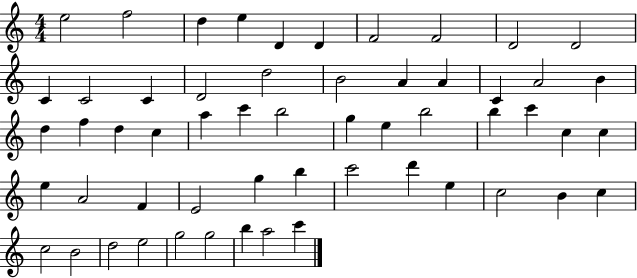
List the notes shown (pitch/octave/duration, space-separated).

E5/h F5/h D5/q E5/q D4/q D4/q F4/h F4/h D4/h D4/h C4/q C4/h C4/q D4/h D5/h B4/h A4/q A4/q C4/q A4/h B4/q D5/q F5/q D5/q C5/q A5/q C6/q B5/h G5/q E5/q B5/h B5/q C6/q C5/q C5/q E5/q A4/h F4/q E4/h G5/q B5/q C6/h D6/q E5/q C5/h B4/q C5/q C5/h B4/h D5/h E5/h G5/h G5/h B5/q A5/h C6/q